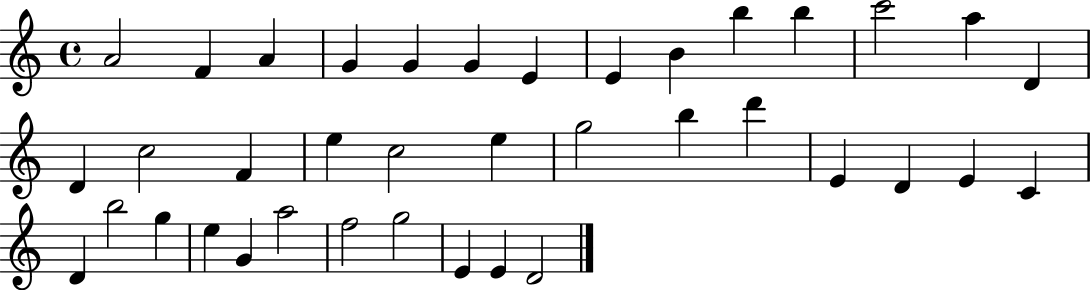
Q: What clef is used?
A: treble